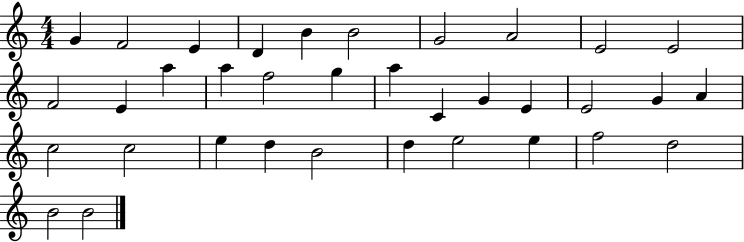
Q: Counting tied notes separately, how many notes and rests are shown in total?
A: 35